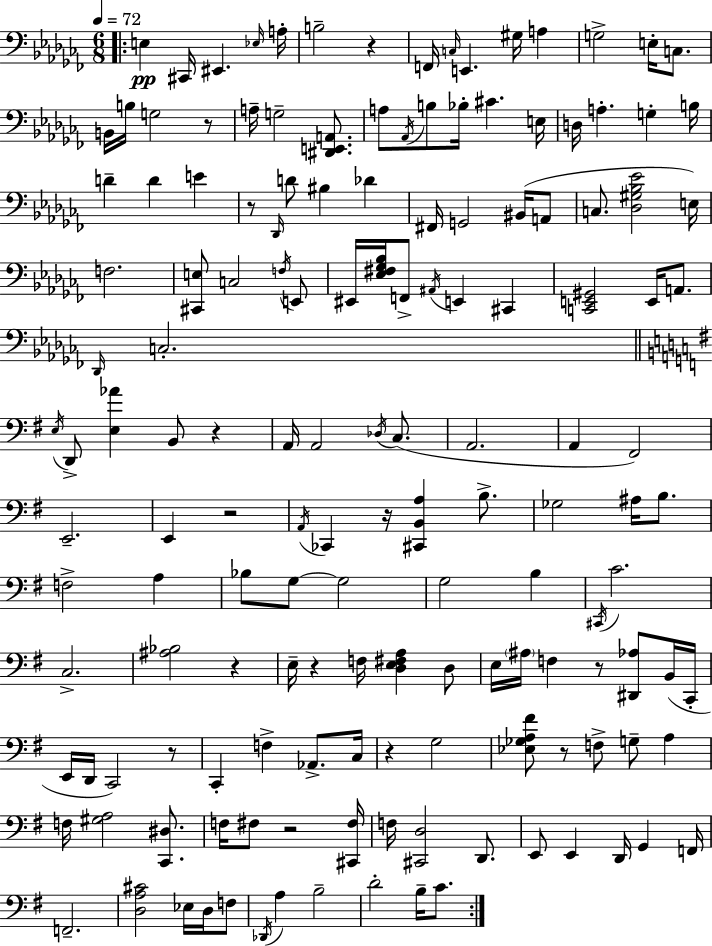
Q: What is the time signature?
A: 6/8